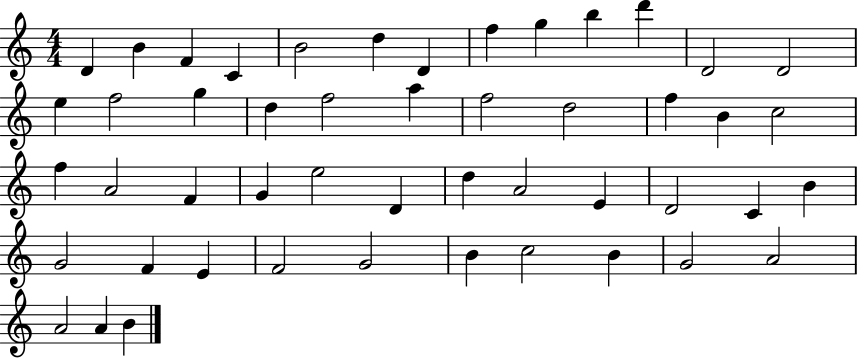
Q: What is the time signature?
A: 4/4